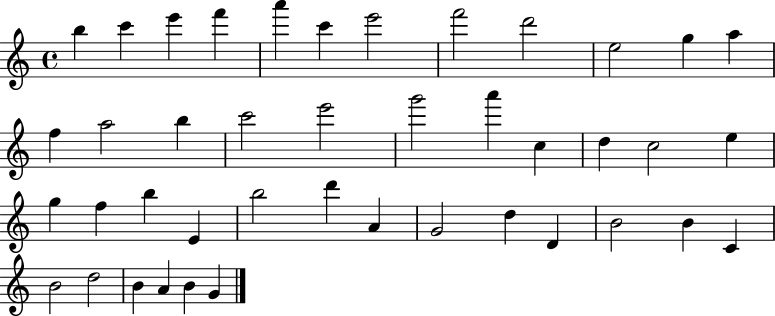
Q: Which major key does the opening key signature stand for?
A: C major